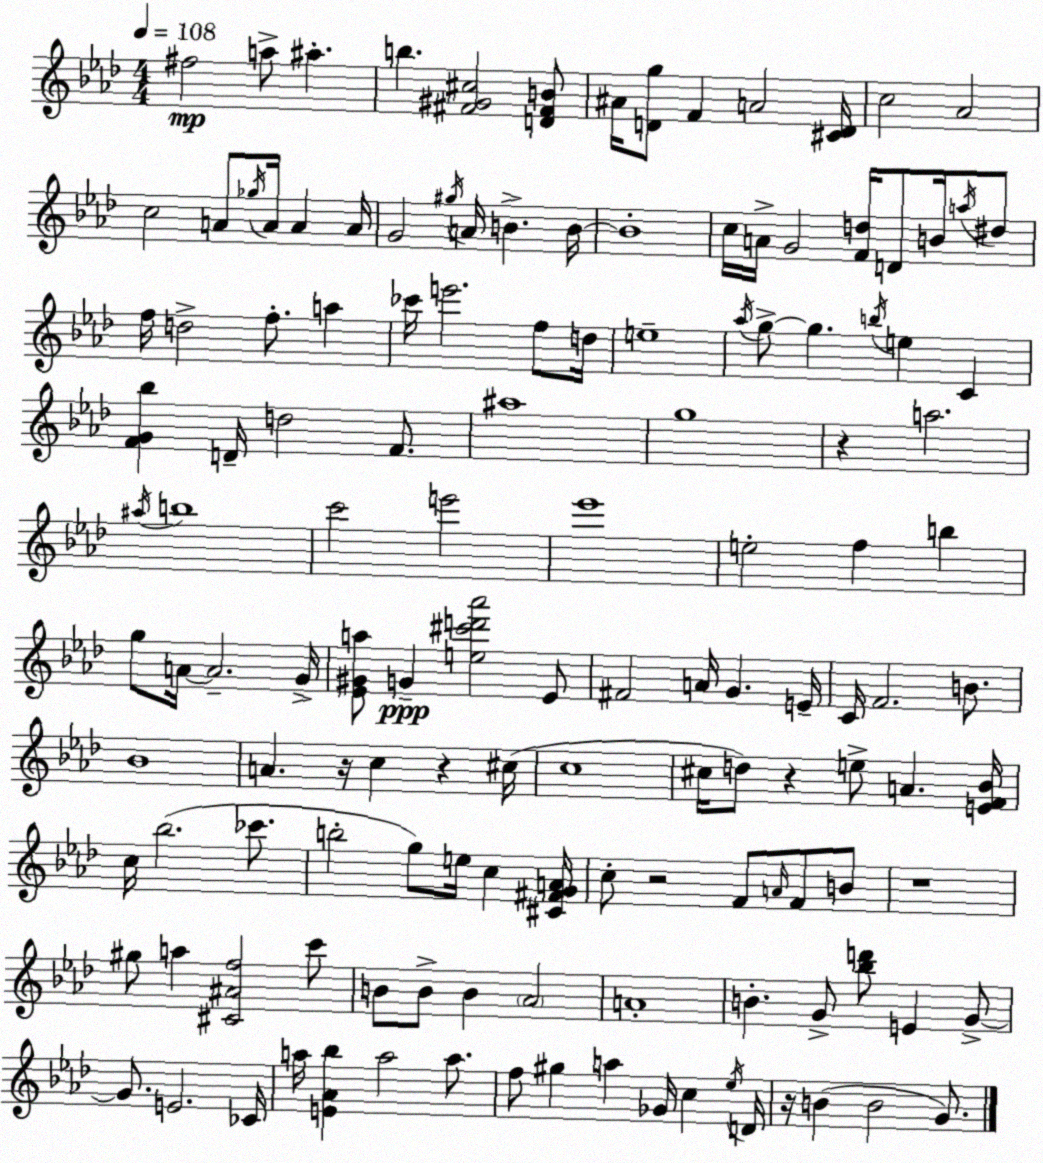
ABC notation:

X:1
T:
M:4/4
L:1/8
Q:1/4=108
K:Fm
!mp!^f4 !accent!=a .^a3 | =b3 [^F^G^c]4 [=D^F=B] | ^A/2 [=Dg] F2 =A4 [^C=D]/2 | c4 A4 |
c4 =A {/_g/2} =A/2 =A2 =A/2 | G4 {/^g/2} =A/2 !accent!=B3 =B/2- | .=B8 | c/2 !accent!=A/2 G4 [F=d]/2 =D =B/2 {/=a/2} ^d |
f/2 !accent!=d4 .f3/2 =a2 | _c'/2 =e'6 f =d/2 | !tenuto!=e8 | {/a/2} !accent!g- g3 {/=b/2} =e2 C2 |
[FGb]2 !tenuto!=D/2 =d4 F3/2 | ^a8 | g8 | z2 =a6 |
{/^a/2} =b8 | c'4 =e'4 | e'8 | .=e4 f2 =b2 |
g =A/2- !tenuto!=A6 !accent!G/2 | [E^G=a] !ppp!!tenuto!=G2 [=e^c'=d'_a']4 _E | ^F4 =A/2 G3 !tenuto!=E/2 | C/2 F6 =B3/2 |
B8 | =A3 z/2 c2 z2 (^c/2 | c8 | ^c/2 =d) z2 !accent!=e =A3 [=EFB]/2 |
c/2 (b6 _c'3/2 | .=b4 g) =e/2 c2 [^C^FG=A]/2 | .c z4 F {=A/2} F =B | z8 |
^g =a2 [^C^Af]4 =c' | =B !accent!=B =B2 A4 | .=A8 | .=B3 !accent!G [_b=d'] =E2 !accent!G- |
G3/2 =E6 _C/2 | =a/2 [=E_Ab]2 =a4 =a3/2 | f ^g2 =a2 _G/2 c2 {/e/2} =D/2 | z/2 (=B2 =B4 G3/2) |]